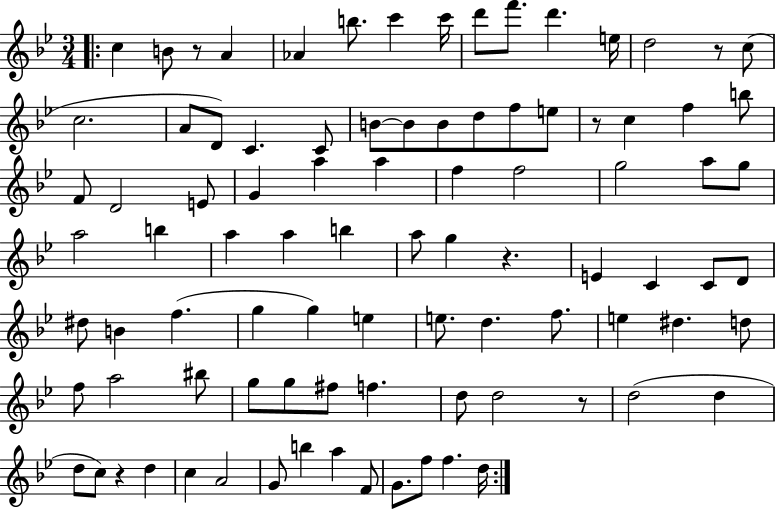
X:1
T:
M:3/4
L:1/8
K:Bb
|: c2 =B z A2 | _A2 =b3/2 c'2 c'/2 | d' f'3/2 d'3 =e/2 | d4 z (c |
c6 | A D) C3 C | =B- =B =B d f =e | z c2 f2 =b |
F D4 =E | G2 a2 a2 | f2 f4 | g4 a g |
a4 =b2 | a2 a2 =b2 | a g2 z3 | =E2 C2 C D |
^d =B2 (f3 | g2 g2) =e2 | =e3/2 d3 f3/2 | =e2 ^d3 =d |
f a4 ^b | g g ^f =f3 | d d4 z | (d4 d2 |
d c) z2 d2 | c2 A4 | G =b2 a2 F | G3/2 f f3 d/2 :|